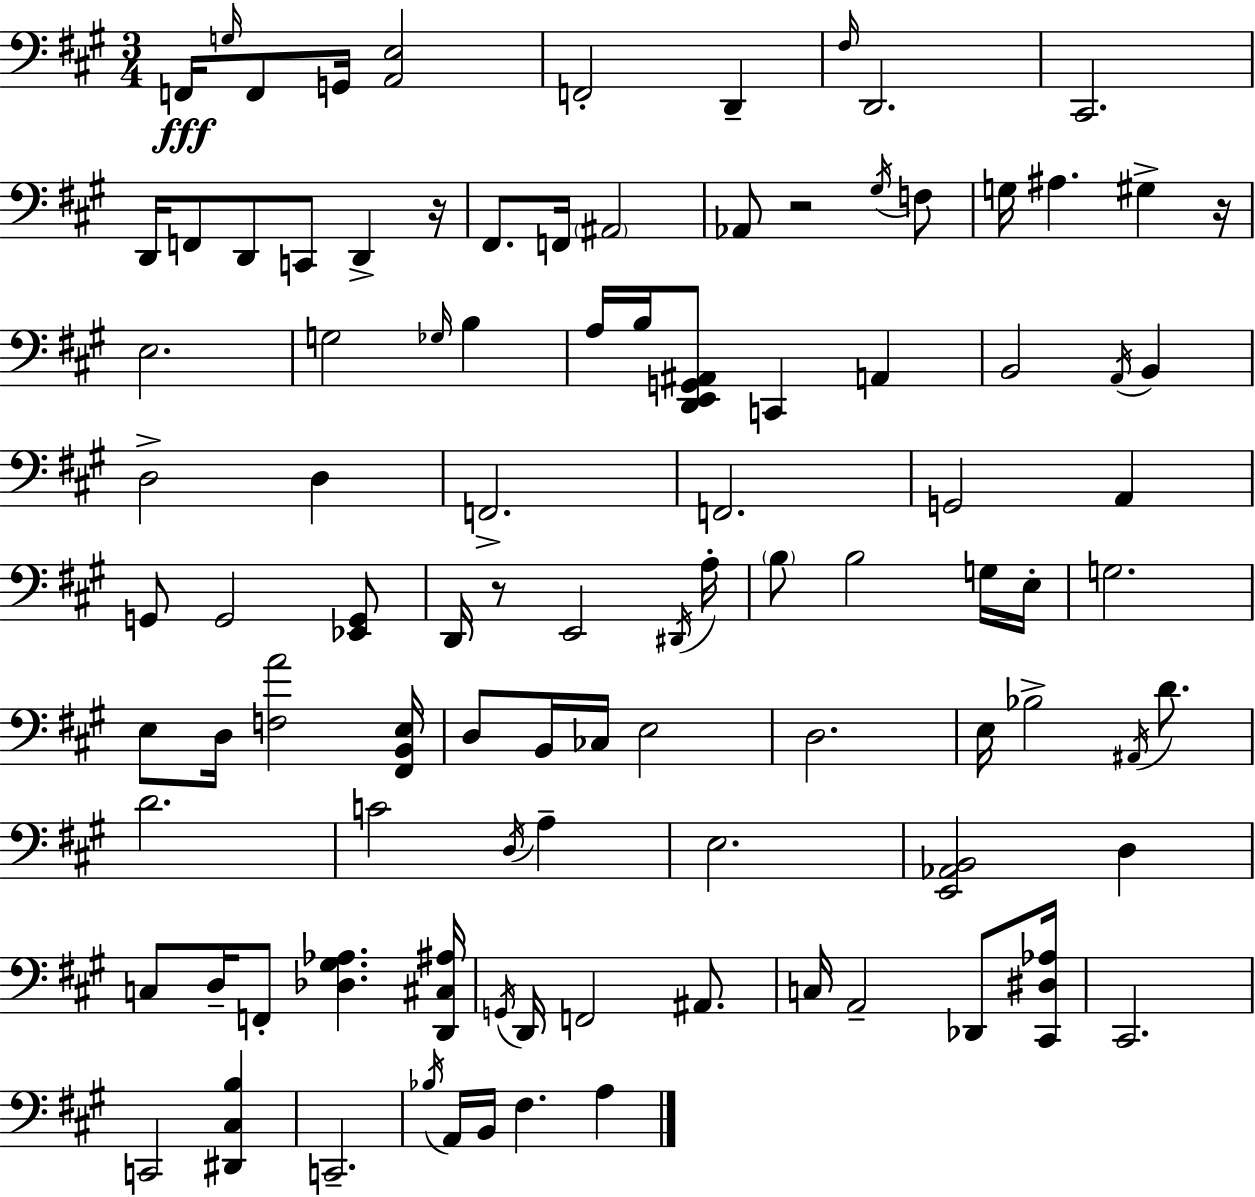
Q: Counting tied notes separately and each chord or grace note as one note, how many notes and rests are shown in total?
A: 100